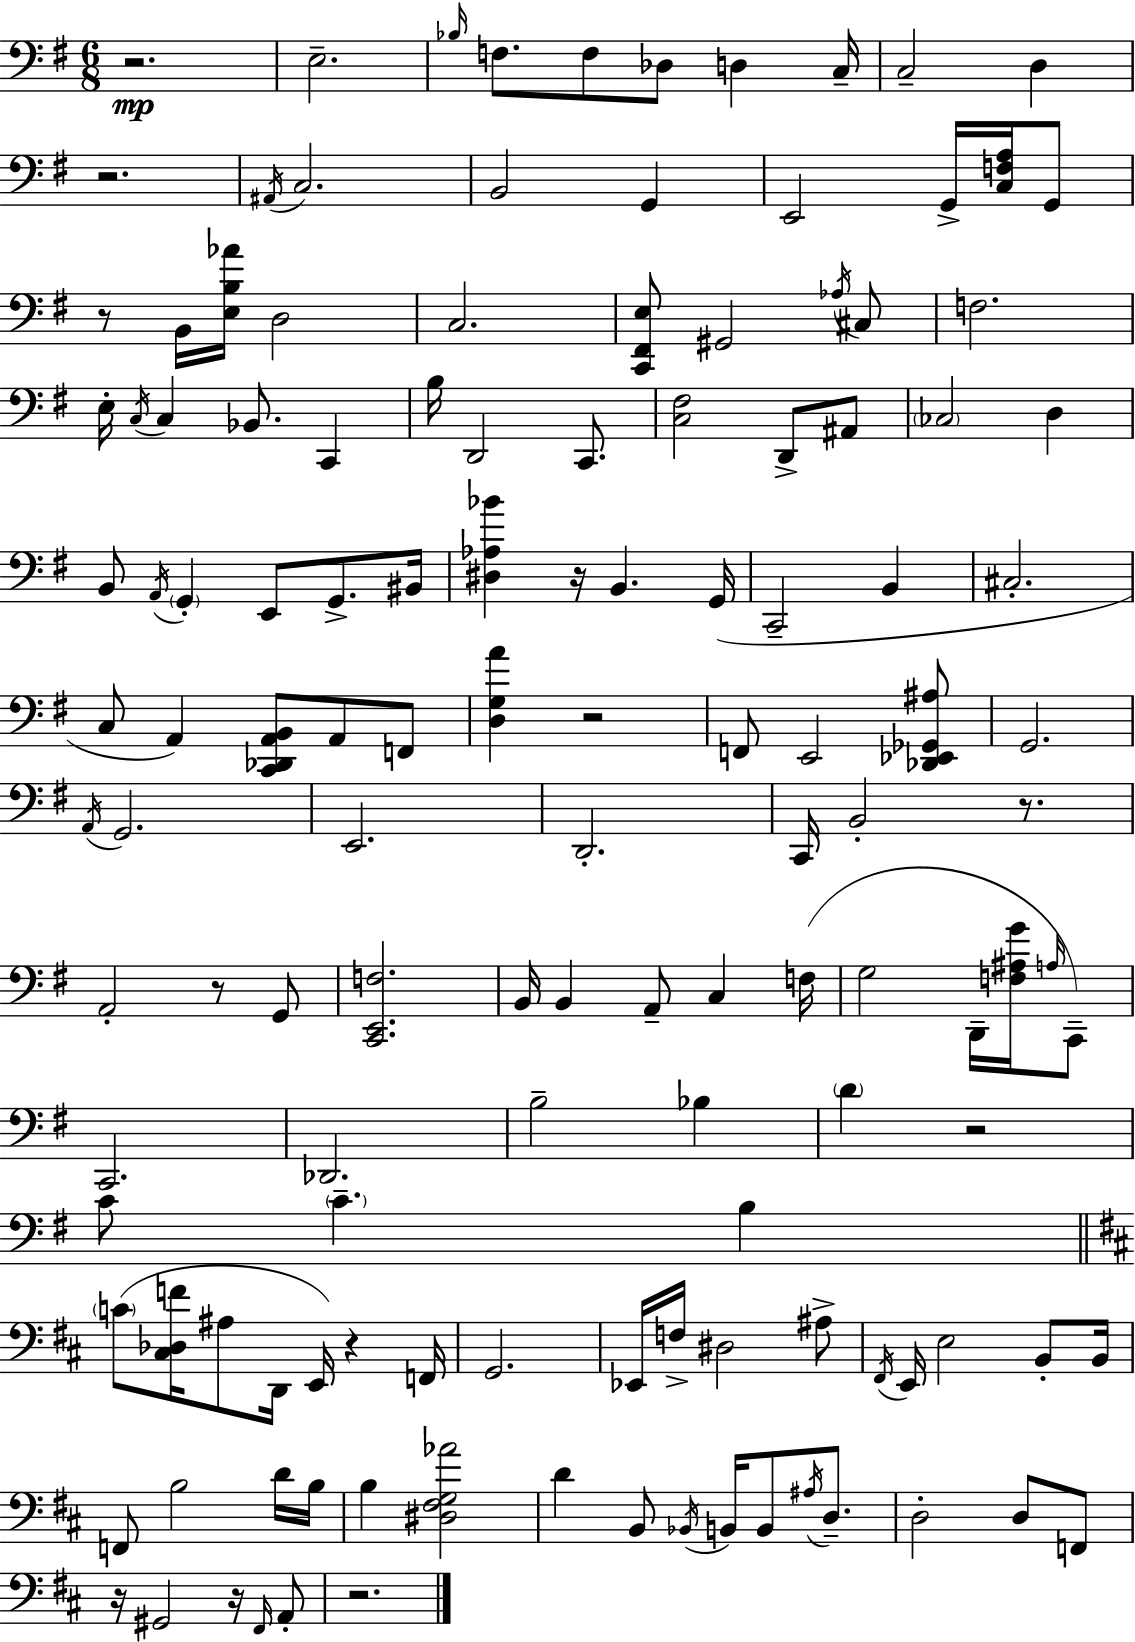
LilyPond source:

{
  \clef bass
  \numericTimeSignature
  \time 6/8
  \key g \major
  r2.\mp | e2.-- | \grace { bes16 } f8. f8 des8 d4 c16-- | c2-- d4 | \break r2. | \acciaccatura { ais,16 } c2. | b,2 g,4 | e,2 g,16-> <c f a>16 g,8 | \break r8 b,16 <e b aes'>16 d2 | c2. | <c, fis, e>8 gis,2 \acciaccatura { aes16 } cis8 | f2. | \break e16-. \acciaccatura { c16 } c4 bes,8. c,4 | b16 d,2 c,8. | <c fis>2 d,8-> ais,8 | \parenthesize ces2 d4 | \break b,8 \acciaccatura { a,16 } \parenthesize g,4-. e,8 g,8.-> bis,16 | <dis aes bes'>4 r16 b,4. g,16( | c,2-- b,4 | cis2.-. | \break c8 a,4) <c, des, a, b,>8 a,8 f,8 | <d g a'>4 r2 | f,8 e,2 <des, ees, ges, ais>8 | g,2. | \break \acciaccatura { a,16 } g,2. | e,2. | d,2.-. | c,16 b,2-. r8. | \break a,2-. r8 g,8 | <c, e, f>2. | b,16 b,4 a,8-- c4 f16( | g2 d,16-- <f ais g'>16 \grace { a16 }) c,8-- | \break c,2. | des,2. | b2-- bes4 | \parenthesize d'4 r2 | \break c'8 \parenthesize c'4.-- b4 | \bar "||" \break \key b \minor \parenthesize c'8( <cis des f'>16 ais8 d,16 e,16) r4 f,16 | g,2. | ees,16 f16-> dis2 ais8-> | \acciaccatura { fis,16 } e,16 e2 b,8-. b,16 | \break f,8 b2 d'16 b16 | b4 <dis fis g aes'>2 | d'4 b,8 \acciaccatura { bes,16 } b,16 b,8 \acciaccatura { ais16 } d8.-- | d2-. d8 f,8 | \break r16 gis,2 r16 \grace { fis,16 } a,8-. | r2. | \bar "|."
}